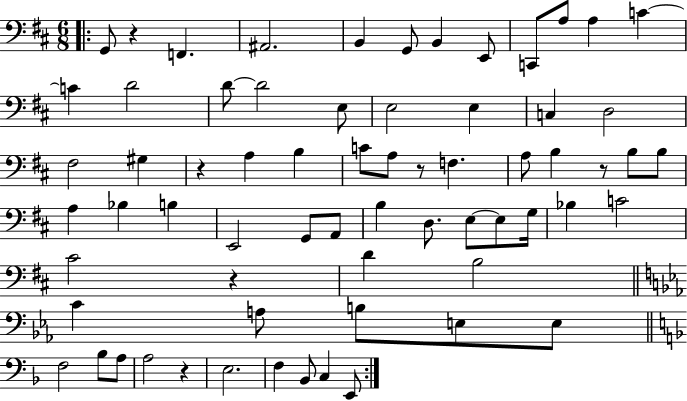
X:1
T:
M:6/8
L:1/8
K:D clef=bass
|: G,, z2 =F,,3 | ^A,,6 | B,,2 G,, B,,2 E,, | =C,, A, A,2 =C2- |
=C2 D4 | D- D4 E, | E,4 E,2 | =C,2 D,4 |
F,4 ^G,2 | z2 A,2 B,2 | =C A, z =F,3 | A, B,2 z B, B, |
A,2 _B,2 =B,2 | E,,4 G,, A,, | B,2 D,3/2 E,- E, G,/2 | _B,2 =C4 |
C4 z2 | D2 B,4 ||
K:Eb clef=bass
C2 =A, =B, =E, =E, ||
K:Dm clef=bass
F,4 B, A, | A,4 z2 | E,6 | F,2 B,, C,2 E,, :|